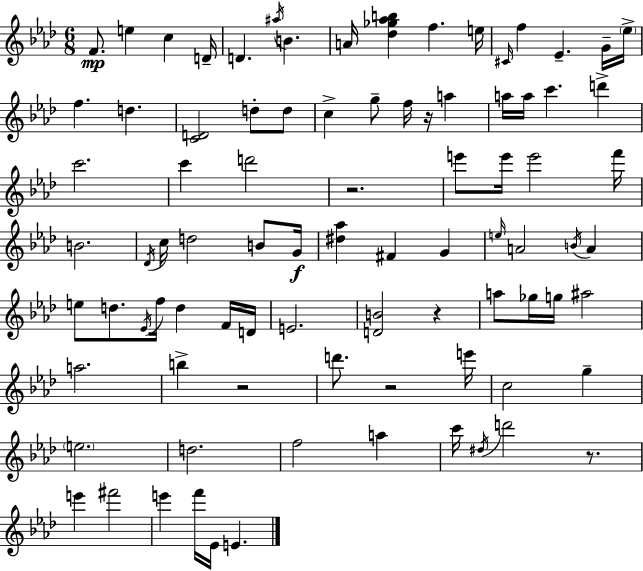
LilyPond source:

{
  \clef treble
  \numericTimeSignature
  \time 6/8
  \key aes \major
  f'8.\mp e''4 c''4 d'16-- | d'4. \acciaccatura { ais''16 } b'4. | a'16 <des'' ges'' aes'' b''>4 f''4. e''16 | \grace { cis'16 } f''4 ees'4.-- g'16-- \parenthesize ees''16-> | \break f''4. d''4. | <c' d'>2 d''8-. d''8 | c''4-> g''8-- f''16 r16 a''4 | a''16 a''16 c'''4. d'''4-> | \break c'''2. | c'''4 d'''2 | r2. | e'''8 e'''16 e'''2 f'''16 | \break b'2. | \acciaccatura { des'16 } c''16 d''2 b'8 g'16\f | <dis'' aes''>4 fis'4 g'4 | \grace { e''16 } a'2 \acciaccatura { b'16 } a'4 | \break e''8 d''8. \acciaccatura { ees'16 } f''16 d''4 f'16 d'16 | e'2. | <d' b'>2 r4 | a''8 ges''16 g''16 ais''2 | \break a''2. | b''4-> r2 | d'''8. r2 e'''16 | c''2 g''4-- | \break \parenthesize e''2. | d''2. | f''2 a''4 | c'''16 \acciaccatura { dis''16 } d'''2 r8. | \break e'''4 fis'''2 | e'''4 f'''16 ees'16 e'4. | \bar "|."
}